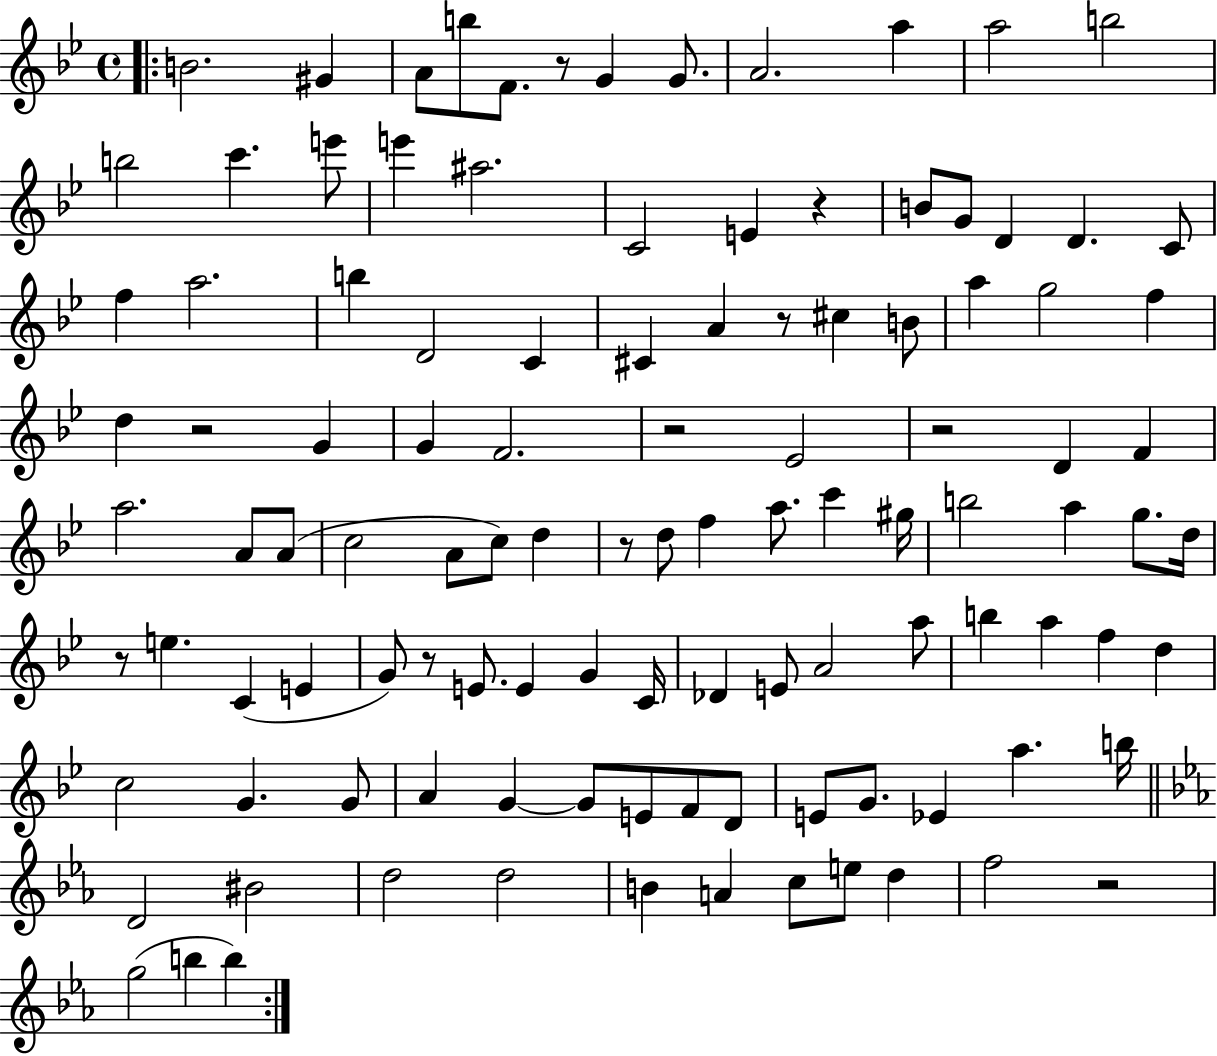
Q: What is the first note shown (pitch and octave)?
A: B4